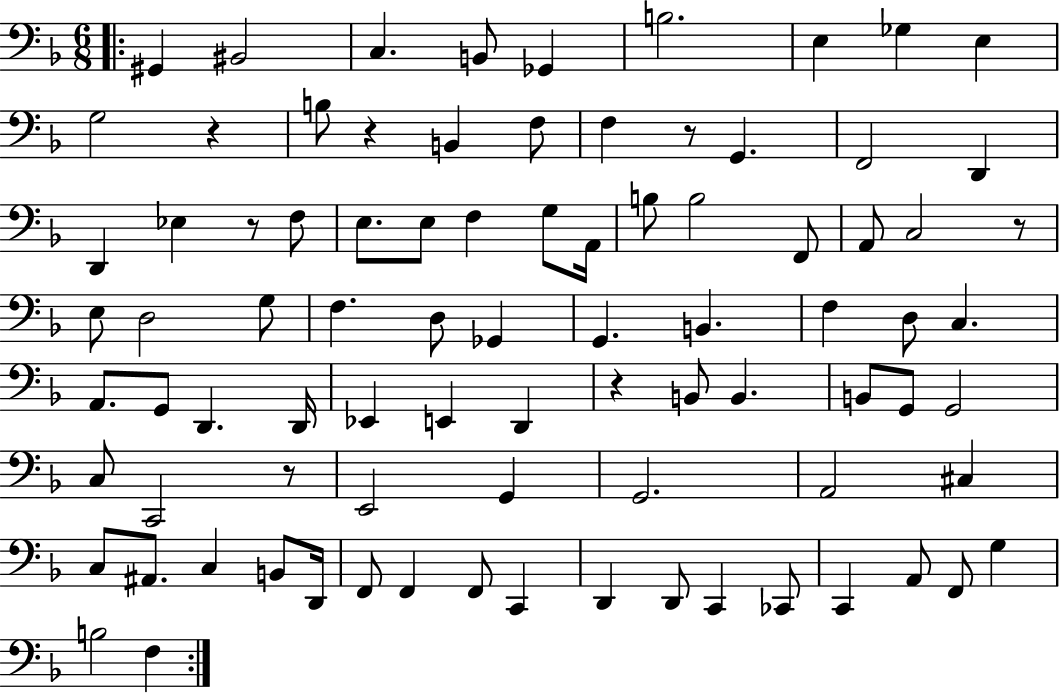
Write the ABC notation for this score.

X:1
T:
M:6/8
L:1/8
K:F clef=bass
|: ^G,,2 ^B,,4 | C,3 =B,, _G,,2 | =B,6 | E,2 _G,2 E,2 |
G,4 z2 | =B, z2 =B,,2 F, | F,2 z G,,3 | F,,4 D,,2 |
D,,2 _E,2 z F, | E,3/2 E, F,2 G, A,,/2 | =B, =B,4 F,, | A,, C,4 z |
E, D,4 G, | F,3 D, _G,,2 | G,,3 =B,,3 | F,2 D, C,3 |
A,,3/2 G,, D,,3 D,,/2 | _E,,2 =E,,2 D,,2 | z2 =B,, =B,,3 | =B,, G,, G,,4 |
C, C,,4 z | E,,4 G,,2 | G,,6 | A,,4 ^C,2 |
C, ^A,,3/2 C,2 =B,, D,,/2 | F,, F,,2 F,, C,,2 | D,,2 D,, C,,2 _C,, | C,,2 A,, F,, G,2 |
=B,4 F,2 :|